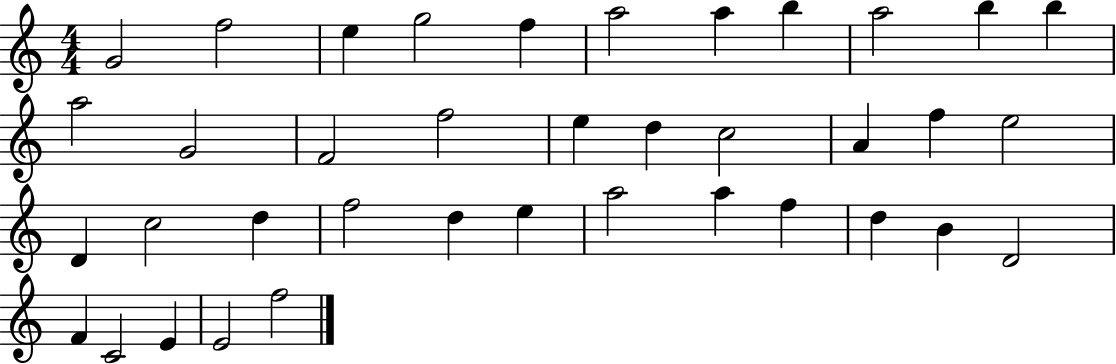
G4/h F5/h E5/q G5/h F5/q A5/h A5/q B5/q A5/h B5/q B5/q A5/h G4/h F4/h F5/h E5/q D5/q C5/h A4/q F5/q E5/h D4/q C5/h D5/q F5/h D5/q E5/q A5/h A5/q F5/q D5/q B4/q D4/h F4/q C4/h E4/q E4/h F5/h